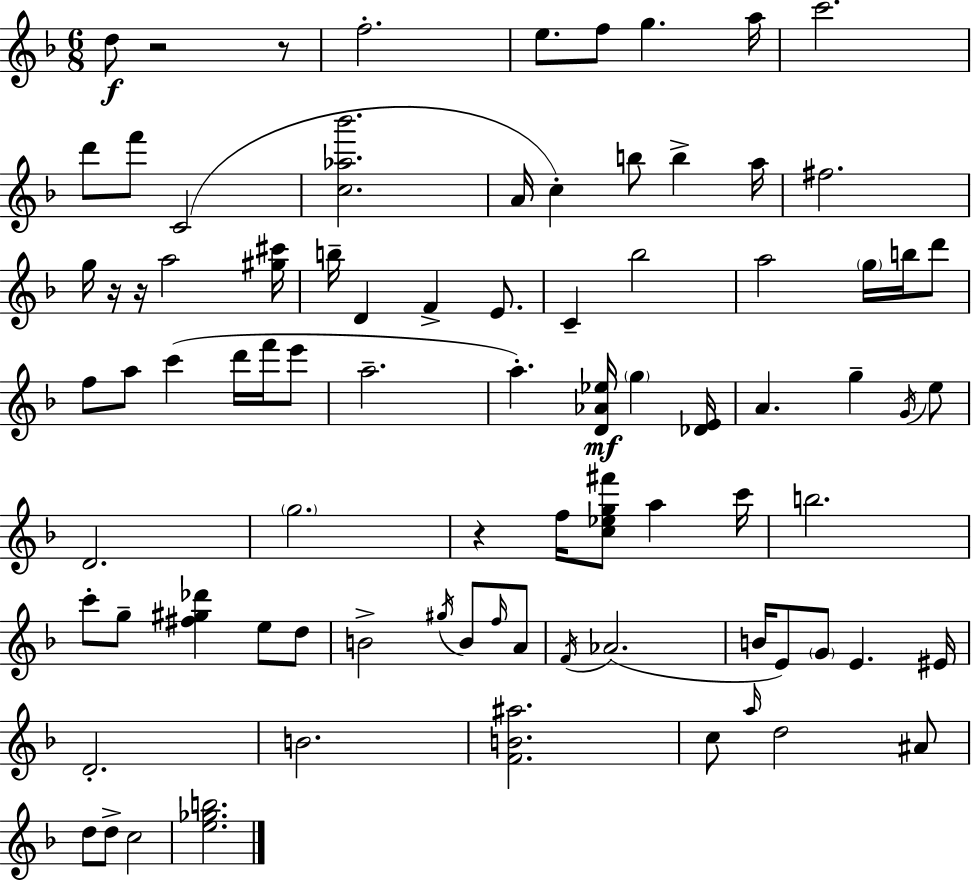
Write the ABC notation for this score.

X:1
T:
M:6/8
L:1/8
K:Dm
!f!d z4 z | .f6 | e3/2 f g3 a/2 | c'6 |
d' f' (C4 | [c_ab']6 | A/2 .c2) =b !accent!=b2 a/2 | ^f6 |
g/2 z/2 z/2 a4 [^g^c']/2 | !tenuto!=b/2 D2 !accent!F2 E3/2 | !tenuto!C2 b4 | a4 g/2 =b/2 d' |
f a (c'2 d'/2 f'/2 e' | !tenuto!a6 | .a3) !mf![D_A_e]/2 g2 [_D=E]/2 | A3 !tenuto!g2 {/G/2} e |
D6 | g6 | z2 f/2 [c_eg^f'] a2 c'/2 | =b6 |
.c' !tenuto!g [^f^g_d']2 e =d | !accent!=B4 {/^g/2} =B {f/2} A | {/F/2} (_A6 | =B/2 E) G E3 ^E/2 |
.D6 | =B6 | [F=B^a]6 | c {a/2} d4 ^A |
d !accent!d c4 | [e_g=b]6 |]